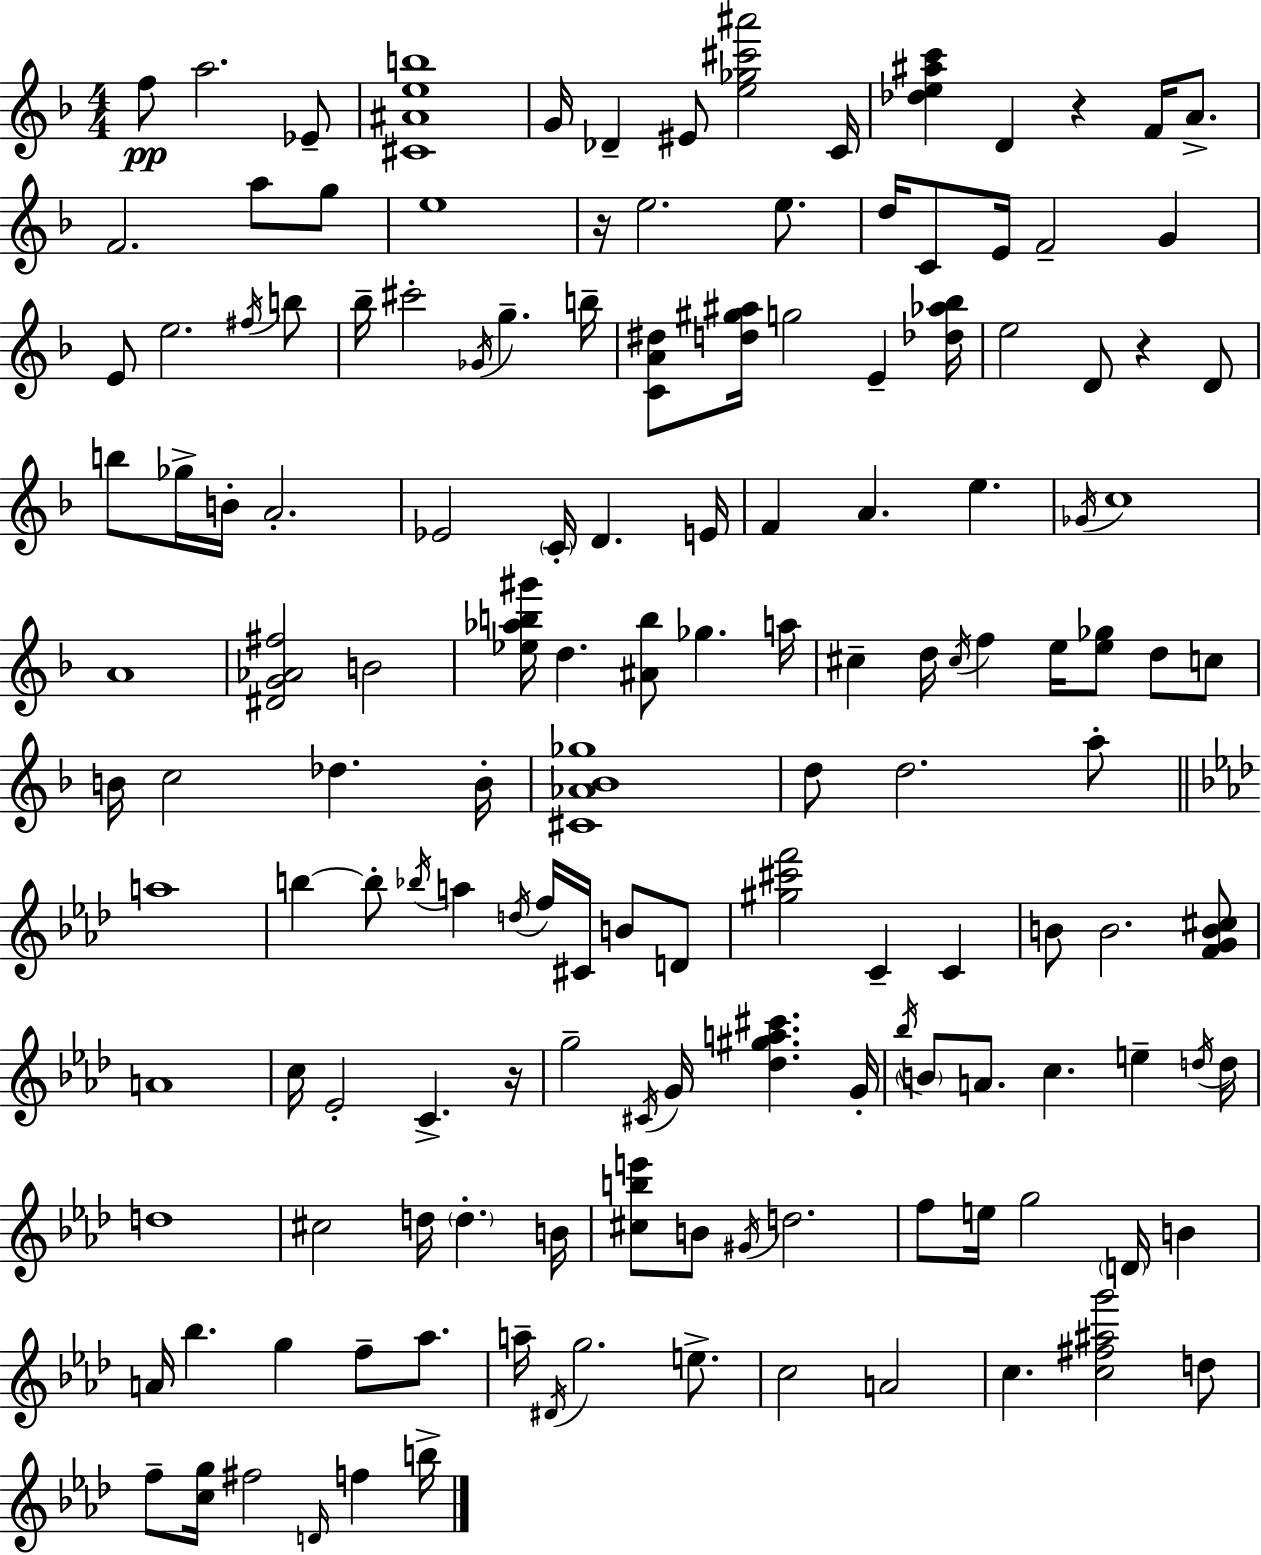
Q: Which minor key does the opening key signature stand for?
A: D minor